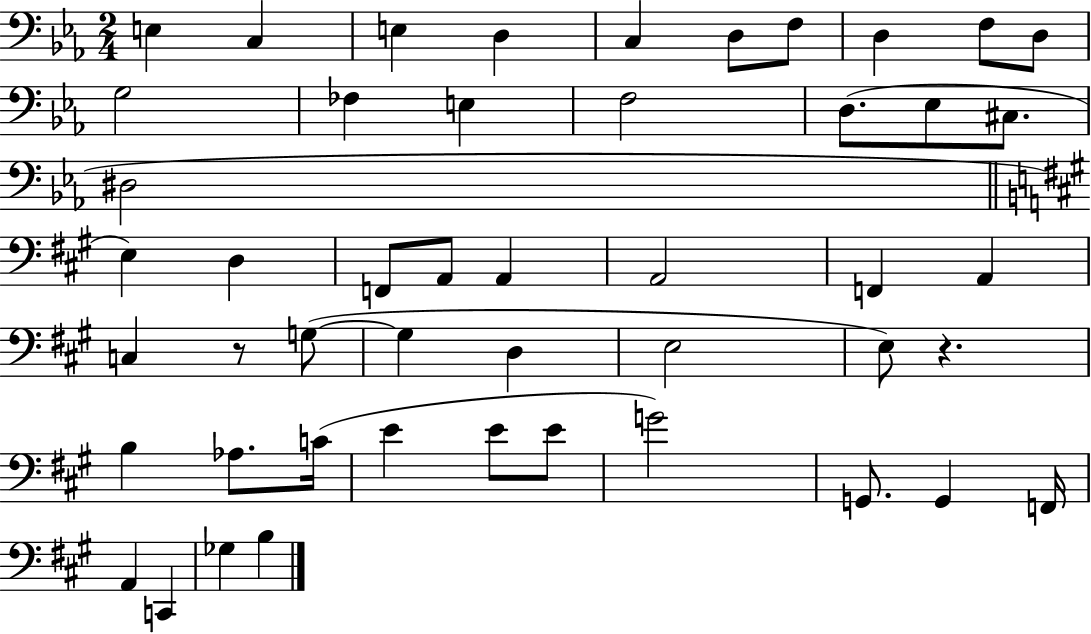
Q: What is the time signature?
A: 2/4